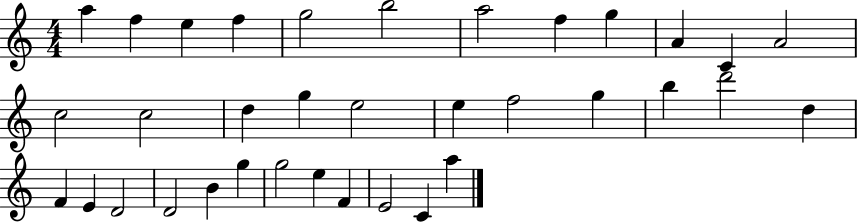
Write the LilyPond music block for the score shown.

{
  \clef treble
  \numericTimeSignature
  \time 4/4
  \key c \major
  a''4 f''4 e''4 f''4 | g''2 b''2 | a''2 f''4 g''4 | a'4 c'4 a'2 | \break c''2 c''2 | d''4 g''4 e''2 | e''4 f''2 g''4 | b''4 d'''2 d''4 | \break f'4 e'4 d'2 | d'2 b'4 g''4 | g''2 e''4 f'4 | e'2 c'4 a''4 | \break \bar "|."
}